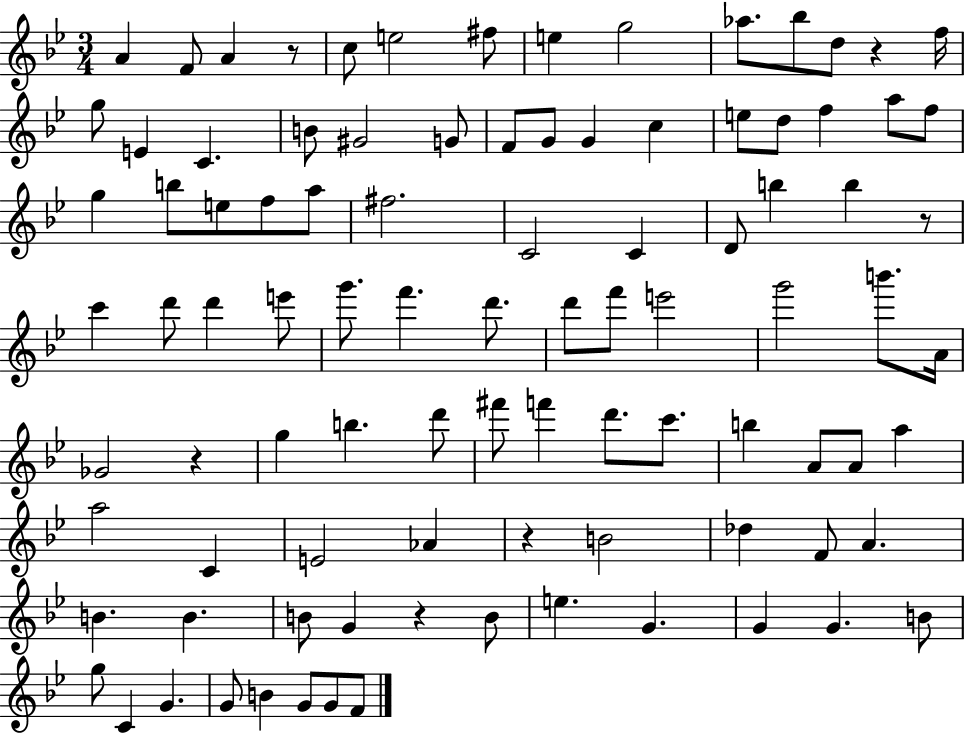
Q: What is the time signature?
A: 3/4